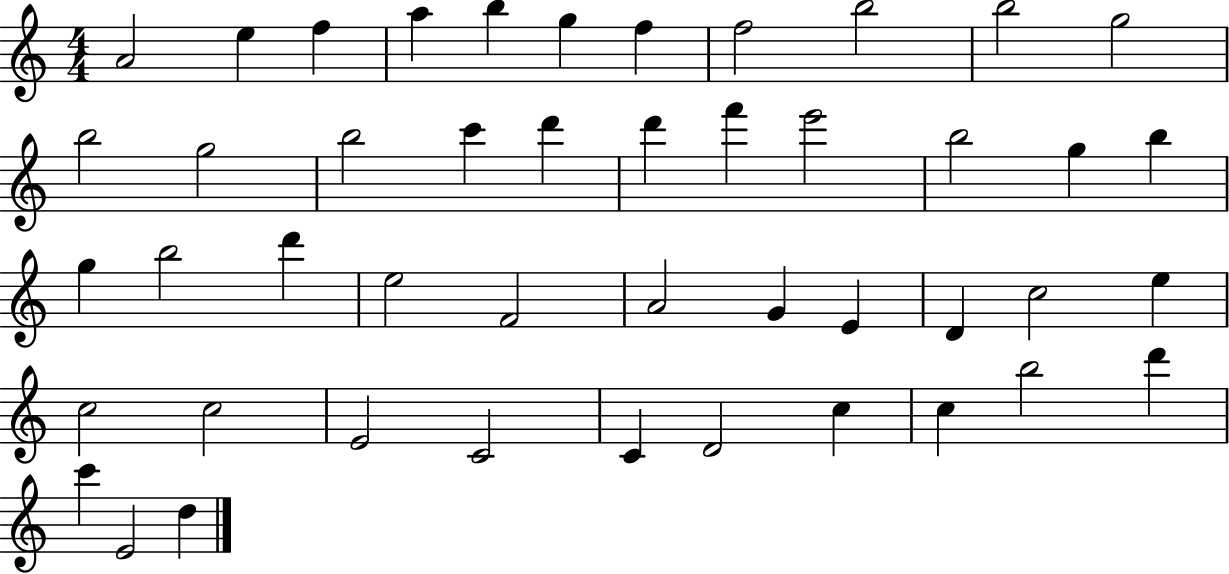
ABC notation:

X:1
T:
M:4/4
L:1/8
K:C
A4 e2 f2 | a2 b2 g2 f2 | f4 b4 | b4 g4 |
b4 g4 | b4 c'2 d'2 | d'2 f'2 e'4 | b4 g2 b2 |
g2 b4 d'2 | e4 F4 | A4 G2 E2 | D2 c4 e2 |
c4 c4 | E4 C4 | C2 D4 c2 | c2 b4 d'2 |
c'2 E4 d2 |]